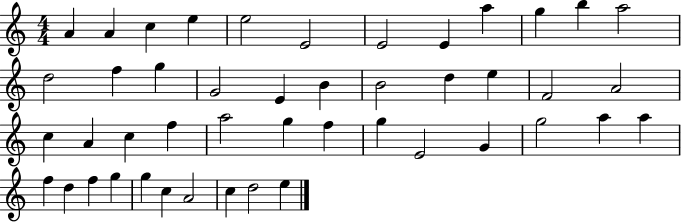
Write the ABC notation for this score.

X:1
T:
M:4/4
L:1/8
K:C
A2 A2 c2 e2 | e4 E4 | E4 E2 a2 | g2 b2 a4 |
d4 f2 g2 | G4 E2 B2 | B4 d2 e2 | F4 A4 |
c2 A2 c2 f2 | a4 g2 f2 | g2 E4 G2 | g4 a2 a2 |
f2 d2 f2 g2 | g2 c2 A4 | c2 d4 e2 |]